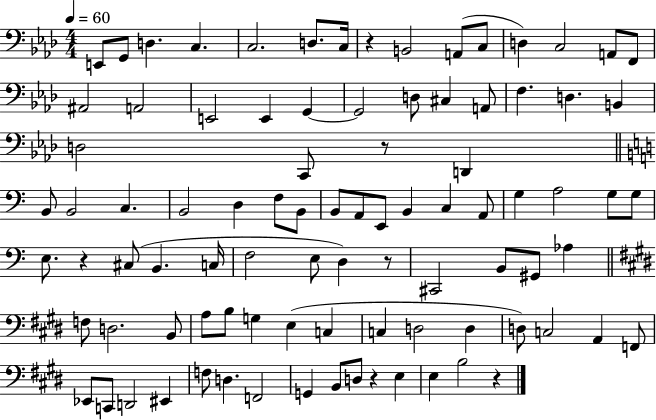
E2/e G2/e D3/q. C3/q. C3/h. D3/e. C3/s R/q B2/h A2/e C3/e D3/q C3/h A2/e F2/e A#2/h A2/h E2/h E2/q G2/q G2/h D3/e C#3/q A2/e F3/q. D3/q. B2/q D3/h C2/e R/e D2/q B2/e B2/h C3/q. B2/h D3/q F3/e B2/e B2/e A2/e E2/e B2/q C3/q A2/e G3/q A3/h G3/e G3/e E3/e. R/q C#3/e B2/q. C3/s F3/h E3/e D3/q R/e C#2/h B2/e G#2/e Ab3/q F3/e D3/h. B2/e A3/e B3/e G3/q E3/q C3/q C3/q D3/h D3/q D3/e C3/h A2/q F2/e Eb2/e C2/e D2/h E#2/q F3/e D3/q. F2/h G2/q B2/e D3/e R/q E3/q E3/q B3/h R/q